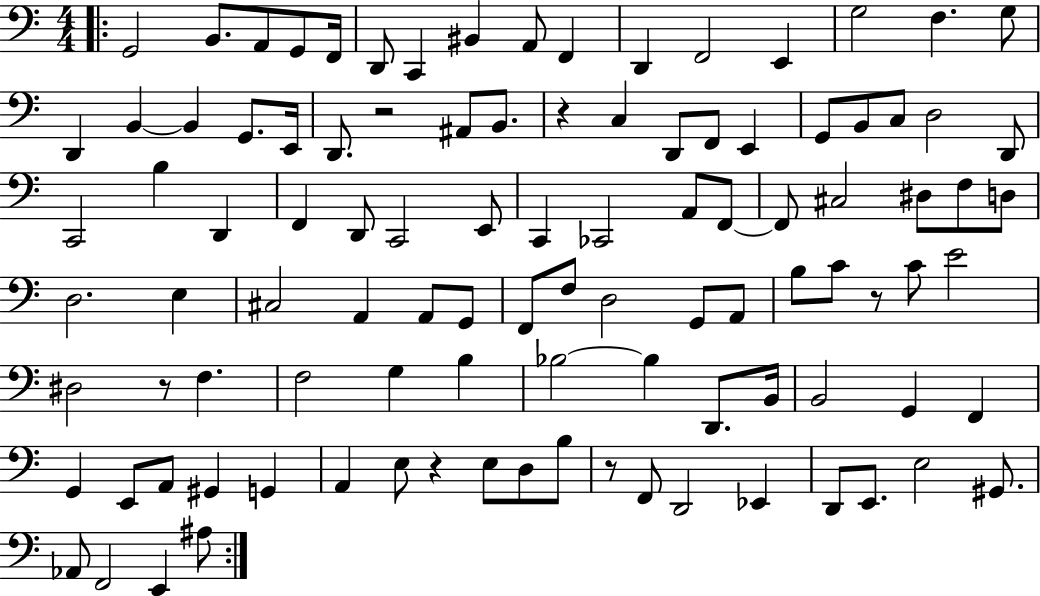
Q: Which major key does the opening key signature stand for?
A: C major